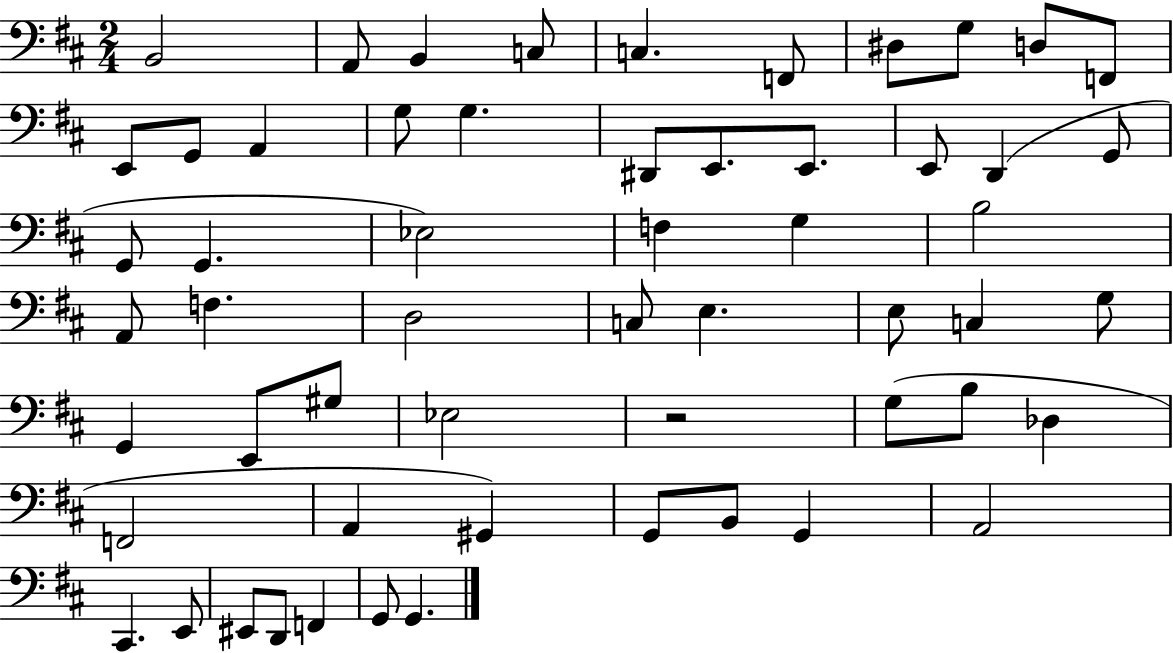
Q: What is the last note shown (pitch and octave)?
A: G2